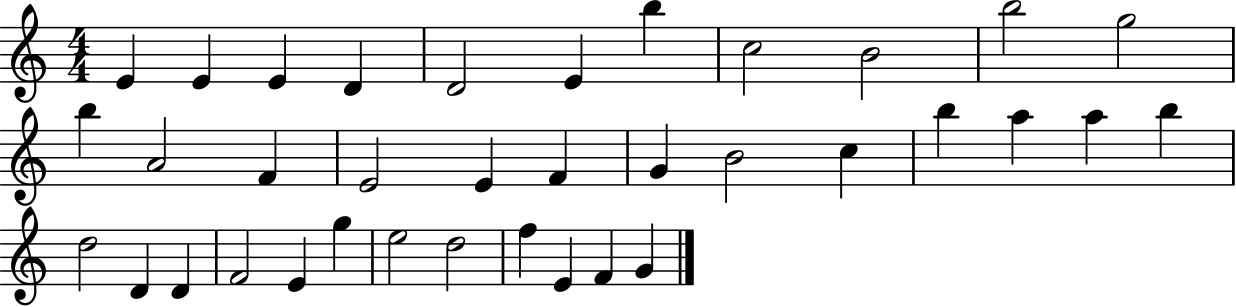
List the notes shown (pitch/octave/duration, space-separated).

E4/q E4/q E4/q D4/q D4/h E4/q B5/q C5/h B4/h B5/h G5/h B5/q A4/h F4/q E4/h E4/q F4/q G4/q B4/h C5/q B5/q A5/q A5/q B5/q D5/h D4/q D4/q F4/h E4/q G5/q E5/h D5/h F5/q E4/q F4/q G4/q